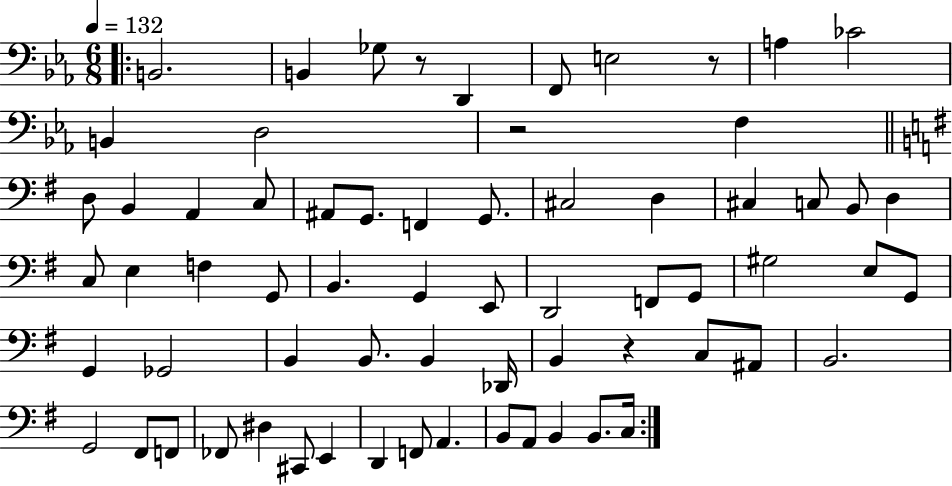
X:1
T:
M:6/8
L:1/8
Q:1/4=132
K:Eb clef=bass
|: =B,,6 | =B,,2 _G, z D,,2 | F,, =E,4 z | =A,2 _C4 |
=B,,2 D,4 | z4 F,2 ||
K:G clef=bass
D, B,,2 A,,2 C, | ^A,, G,,3/2 =F,,2 G,,3/2 | ^C,4 D,2 | ^C,2 =C, B,, D,2 |
C, E,2 =F,2 G,, | B,,3 G,,2 E,, | D,,4 =F,, G,, | ^G,4 E, =G,, |
G,,2 _G,,4 | B,,2 B,,3/2 B,,2 _D,,/2 | B,,2 z2 C, ^A,, | B,,6 |
G,,4 F,, =F,, | _F,, ^D,2 ^C,, E,,2 | D,,2 =F,, A,,3 | B,, A,, B,,2 B,,3/2 C,/2 :|